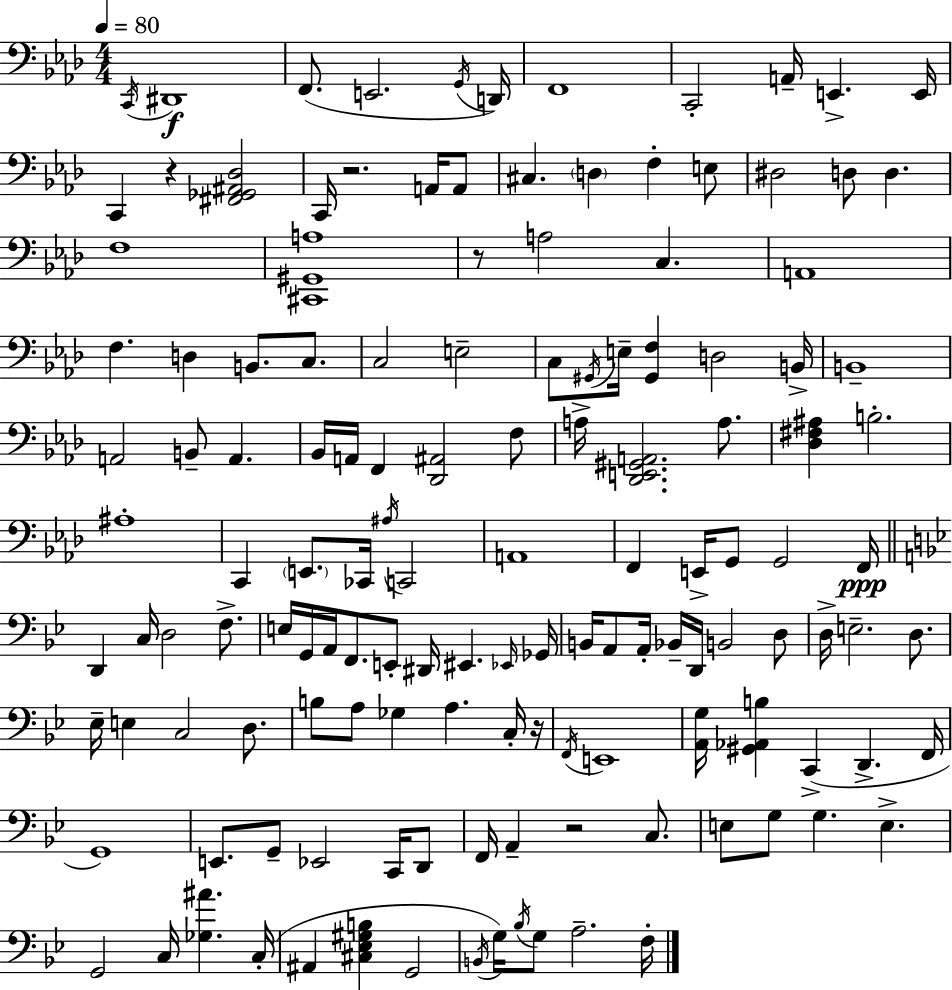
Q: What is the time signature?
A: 4/4